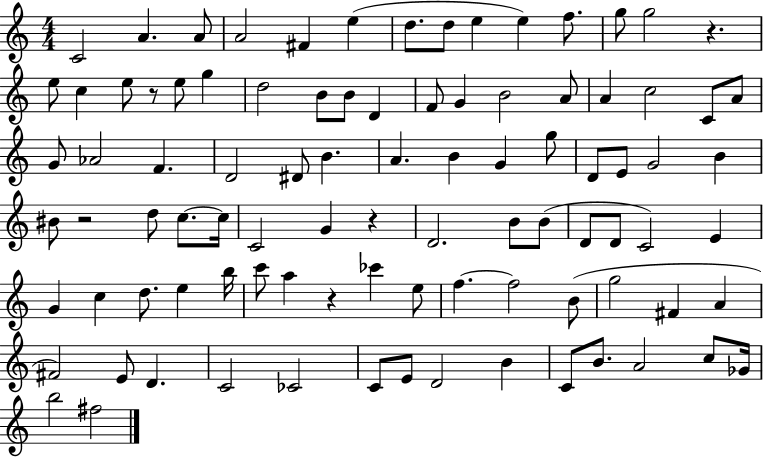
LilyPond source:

{
  \clef treble
  \numericTimeSignature
  \time 4/4
  \key c \major
  c'2 a'4. a'8 | a'2 fis'4 e''4( | d''8. d''8 e''4 e''4) f''8. | g''8 g''2 r4. | \break e''8 c''4 e''8 r8 e''8 g''4 | d''2 b'8 b'8 d'4 | f'8 g'4 b'2 a'8 | a'4 c''2 c'8 a'8 | \break g'8 aes'2 f'4. | d'2 dis'8 b'4. | a'4. b'4 g'4 g''8 | d'8 e'8 g'2 b'4 | \break bis'8 r2 d''8 c''8.~ c''16 | c'2 g'4 r4 | d'2. b'8 b'8( | d'8 d'8 c'2) e'4 | \break g'4 c''4 d''8. e''4 b''16 | c'''8 a''4 r4 ces'''4 e''8 | f''4.~ f''2 b'8( | g''2 fis'4 a'4 | \break fis'2) e'8 d'4. | c'2 ces'2 | c'8 e'8 d'2 b'4 | c'8 b'8. a'2 c''8 ges'16 | \break b''2 fis''2 | \bar "|."
}